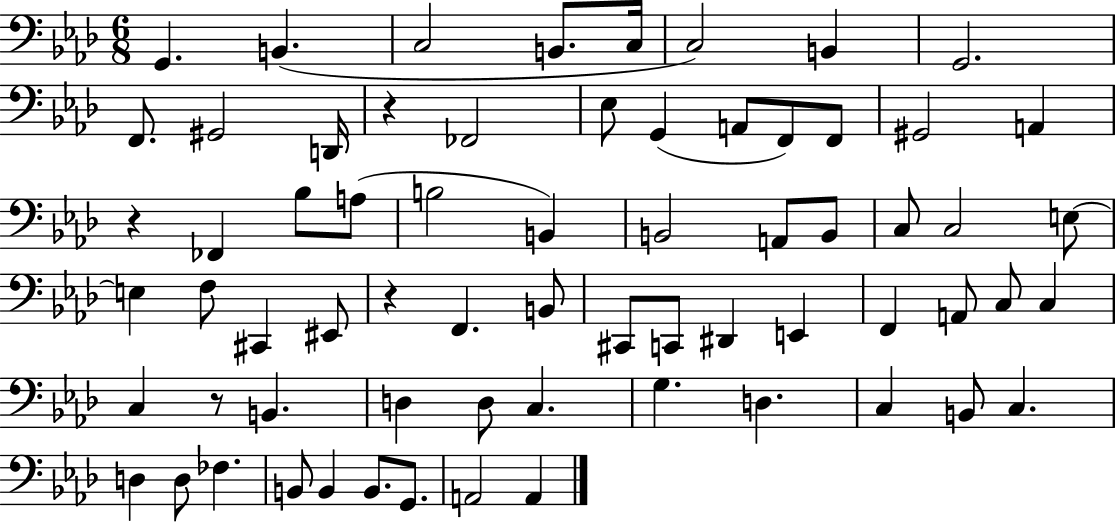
X:1
T:
M:6/8
L:1/8
K:Ab clef=bass
G,,3 (=B,,3 | C,4 =B,,3/2 C,/2 | C,4) =B,,2 | G,,6 |
F,,3/2 ^G,,4 =D,,/2 | z2 _F,,4 | E, (G,,2 =A,, F,,) F,, | ^G,,4 =A,,2 |
z2 _F,,2 B, (=A, | =B,4 =B,,2) | =B,,4 =A,, =B,, | C, C,4 =E,- |
=E,2 F, ^C,,2 ^E,, | z2 F,,3 =B,, | ^C,, =C,, ^D,,2 =E,,2 | F,,2 =A,, C, C,2 |
C,2 z =B,,3 | =D,2 =D, C,3 | G,3 =D,3 | C,2 =B,, C,3 |
=D,2 =D, _F,3 | =B,, =B,,2 =B,,3/2 G,,3/2 | =A,,4 =A,,2 |]